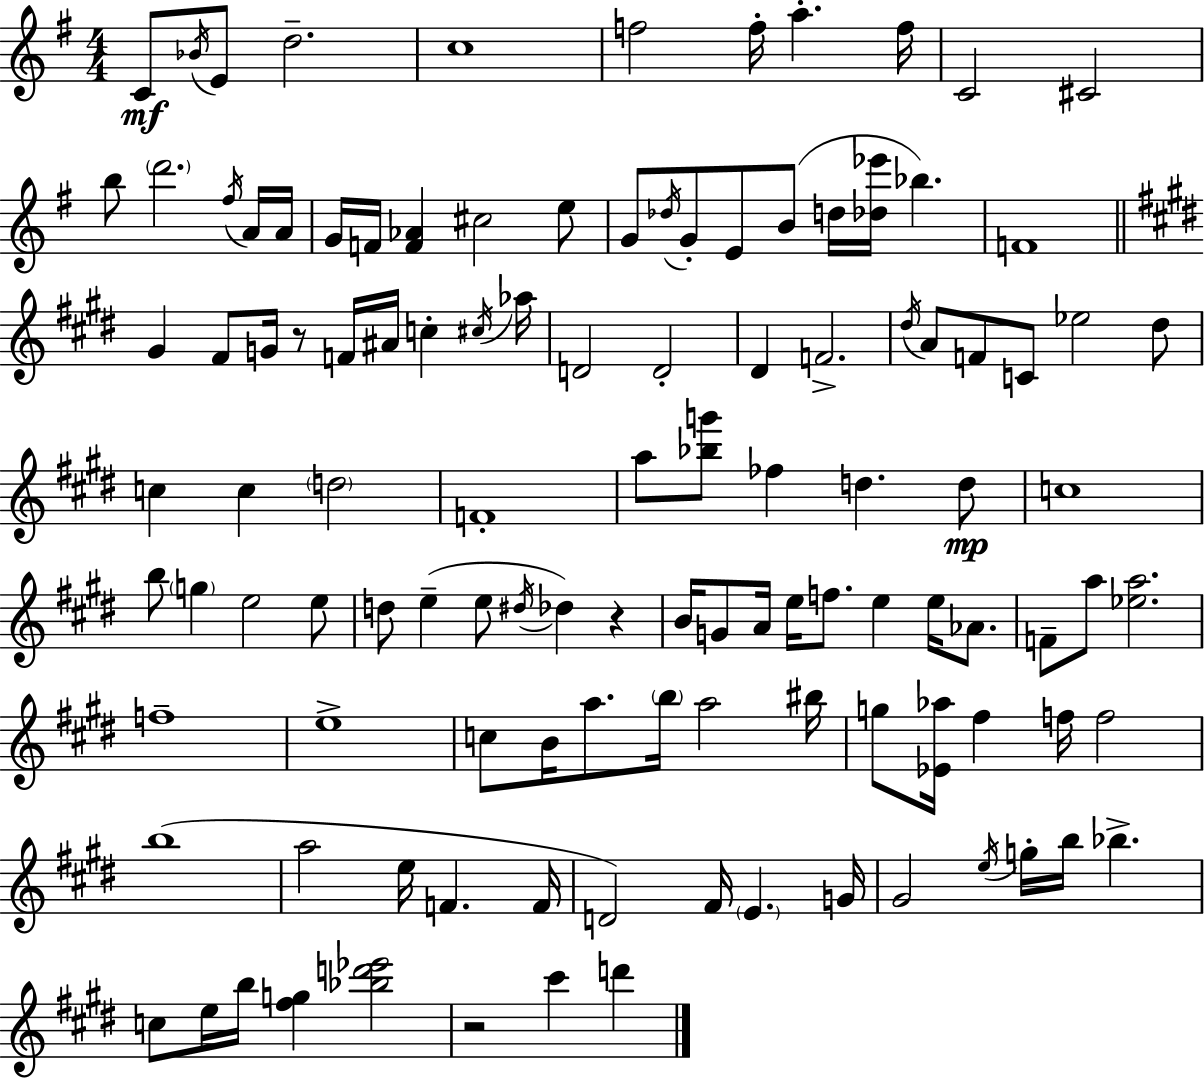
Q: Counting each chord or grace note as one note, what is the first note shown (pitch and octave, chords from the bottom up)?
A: C4